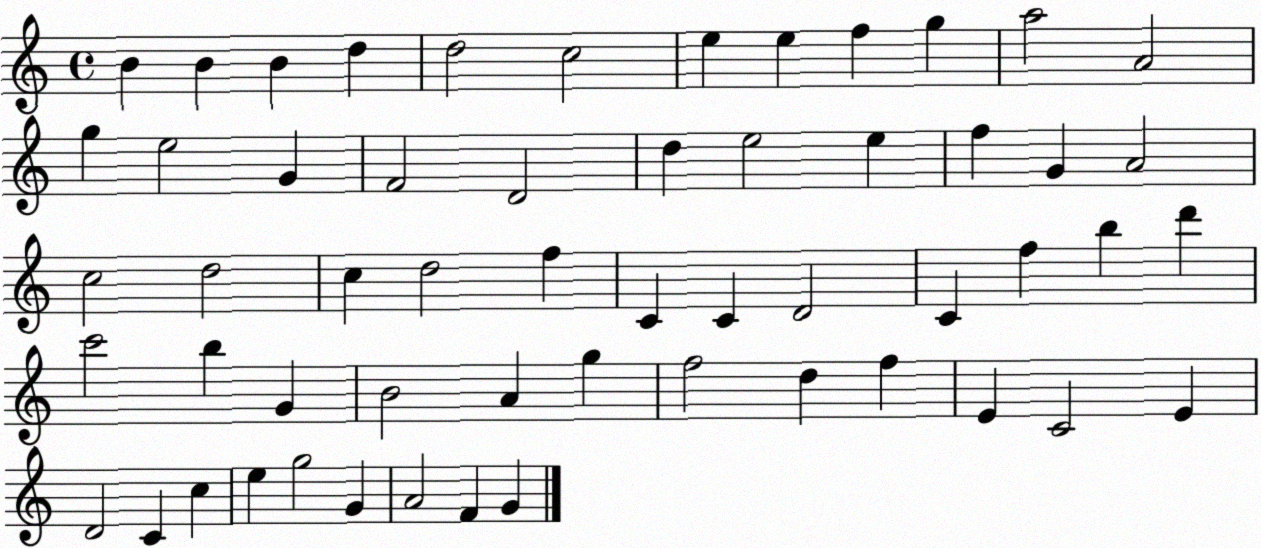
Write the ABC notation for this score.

X:1
T:
M:C
L:1/8
K:C
B2 B2 B2 d2 | d4 c4 | e2 e2 f2 g2 | a4 A4 |
g2 e4 G2 | F4 D4 | d2 e4 e2 | f2 G2 A4 |
c4 d4 | c2 d4 f2 | C2 C2 D4 | C2 f2 b2 d'2 |
c'4 b2 G2 | B4 A2 g2 | f4 d2 f2 | E2 C4 E2 |
D4 C2 c2 | e2 g4 G2 | A4 F2 G2 |]